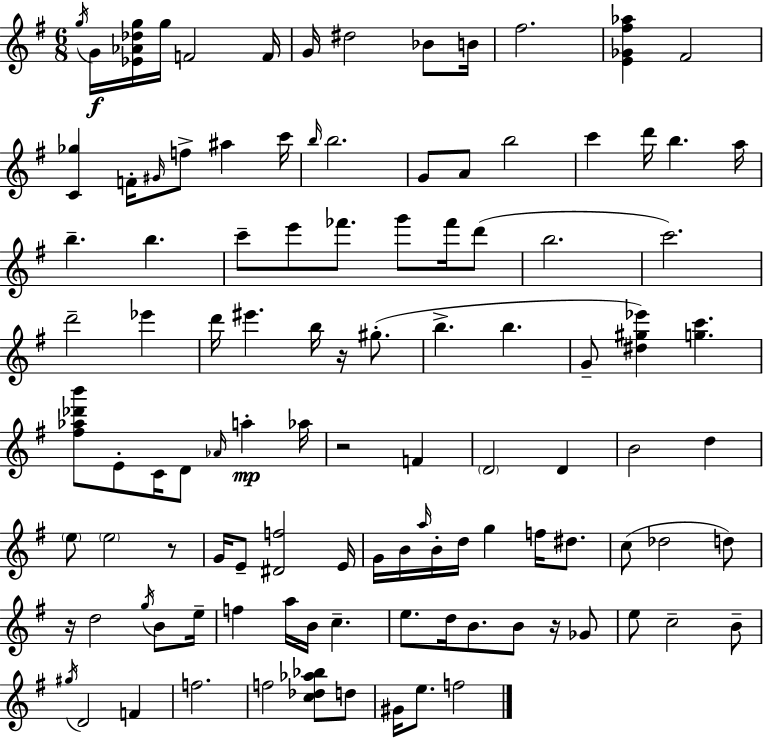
{G5/s} G4/s [Eb4,Ab4,Db5,G5]/s G5/s F4/h F4/s G4/s D#5/h Bb4/e B4/s F#5/h. [E4,Gb4,F#5,Ab5]/q F#4/h [C4,Gb5]/q F4/s {G#4/s} F5/e A#5/q C6/s {B5/s} B5/h. G4/e A4/e B5/h C6/q D6/s B5/q. A5/s B5/q. B5/q. C6/e E6/e Fb6/e. G6/e Fb6/s D6/e B5/h. C6/h. D6/h Eb6/q D6/s E#6/q. B5/s R/s G#5/e. B5/q. B5/q. G4/e [D#5,G#5,Eb6]/q [G5,C6]/q. [F#5,Ab5,Db6,B6]/e E4/e C4/s D4/e {Ab4/s} A5/q Ab5/s R/h F4/q D4/h D4/q B4/h D5/q E5/e E5/h R/e G4/s E4/e [D#4,F5]/h E4/s G4/s B4/s {A5/s} B4/s D5/s G5/q F5/s D#5/e. C5/e Db5/h D5/e R/s D5/h {G5/s} B4/e E5/s F5/q A5/s B4/s C5/q. E5/e. D5/s B4/e. B4/e R/s Gb4/e E5/e C5/h B4/e {G#5/s} D4/h F4/q F5/h. F5/h [C5,Db5,Ab5,Bb5]/e D5/e G#4/s E5/e. F5/h